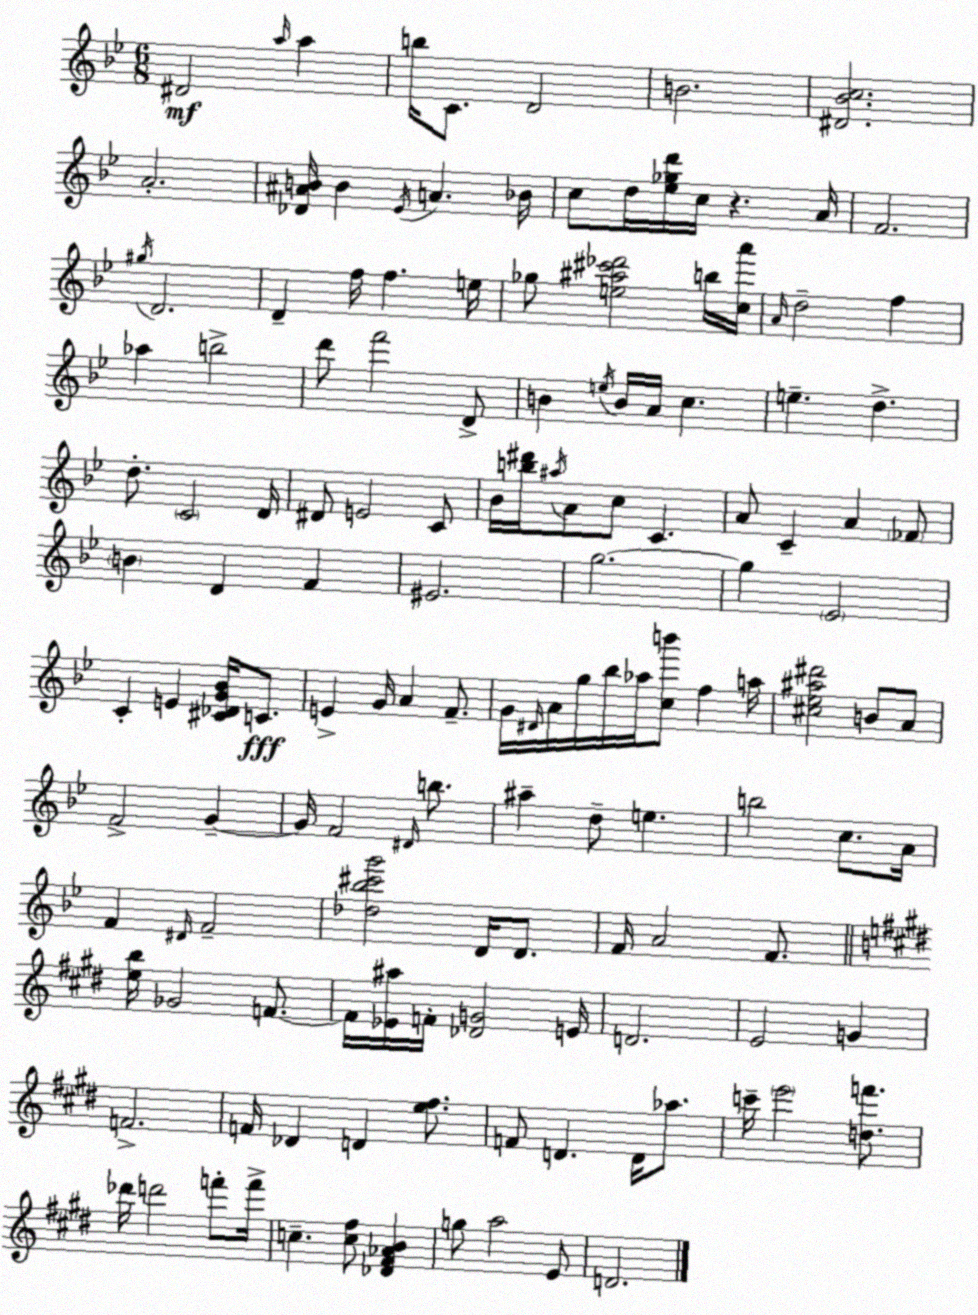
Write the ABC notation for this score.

X:1
T:
M:6/8
L:1/8
K:Gm
!mf!^D4 {a/2} a2 | =b/2 C3/2 D4 | =B6 | [^DBc]6 |
.A6 | [_D^A=B]/2 =B2 {/E/2} =A3 _B/2 | c d/2 [e_gd']/2 c/2 z3 A/2 | F6 |
{/^g/2} D6 | !tenuto!D2 f/2 f3 =e/2 | _g [=e^a^c'_d']4 =b/2 [=c=a']/2 | {A/2} !tenuto!d4 f2 |
_a2 !accent!=b4 | d' f'4 !accent!D | =B2 {/=e/2} =B/2 A/2 c3 | !tenuto!=e3 !accent!d3 |
.d3/2 C4 D/2 | ^D =E4 C | B/2 [=b^d']/2 {/^a/2} =A c C3 | A !tenuto!C2 A2 _F |
=B2 D2 F2 | ^E6 | g6- | g2 E4 |
.C2 =E2 [^C_DGB]/2 !fff!=C3/2 | !accent!=E2 G/2 A2 !tenuto!F3/2 | G/2 {^D/2} A/2 g/2 b/2 _a/2 [c=b'] f2 =a/2 | [^ce^a^d']4 =B =A |
!accent!F4 !tenuto!G2- | G/2 F4 {^D/2} =b3/2 | !tenuto!^a2 !tenuto!d =e3 | =b4 c3/2 A/2 |
F2 {^D/2} !tenuto!F4 | [_db^c'g']4 =D/2 =D3/2 | F/2 A4 F3/2 ||
K:E
[eb]/2 _G4 =F3/2- | =F/2 [_E^a]/2 .=F/2 [_D=G]4 =E/2 | =D6 | E4 =G2 |
!accent!=F6 | =F/2 _D2 =D2 [e^f]3/2 | =F =D3 =D/2 _a3/2 | !tenuto!=c'/2 e'4 [=d=f']3/2 |
_d'/2 =d'4 .=f' !accent!=f'/2 | !tenuto!=c3 [=cf] [_DF_AB]2 | =g a4 E | =D6 |]